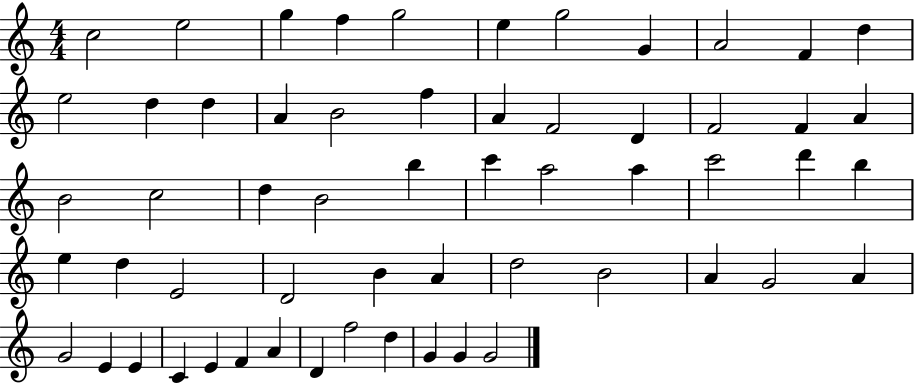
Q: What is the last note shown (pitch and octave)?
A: G4